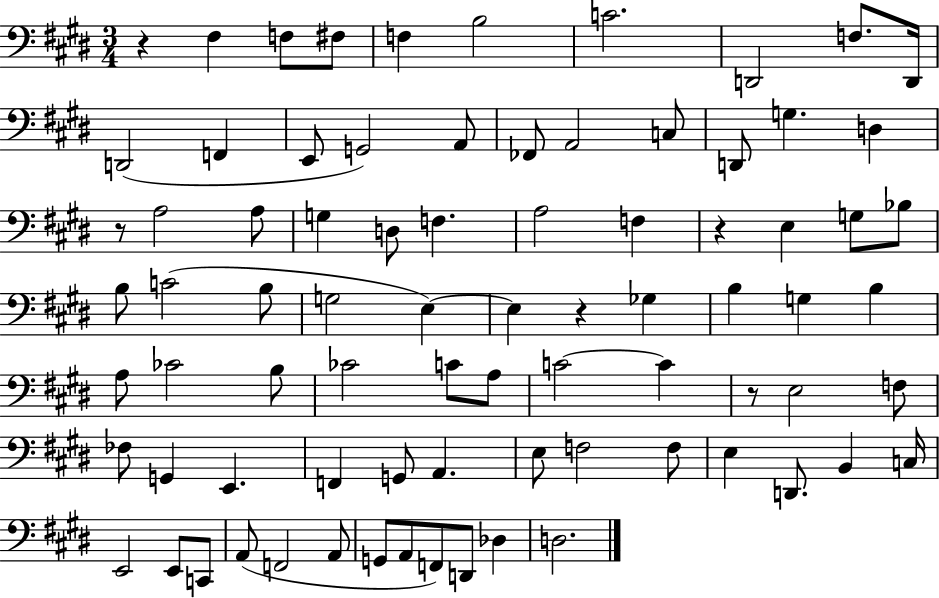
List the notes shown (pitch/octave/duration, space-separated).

R/q F#3/q F3/e F#3/e F3/q B3/h C4/h. D2/h F3/e. D2/s D2/h F2/q E2/e G2/h A2/e Fb2/e A2/h C3/e D2/e G3/q. D3/q R/e A3/h A3/e G3/q D3/e F3/q. A3/h F3/q R/q E3/q G3/e Bb3/e B3/e C4/h B3/e G3/h E3/q E3/q R/q Gb3/q B3/q G3/q B3/q A3/e Cb4/h B3/e Cb4/h C4/e A3/e C4/h C4/q R/e E3/h F3/e Fb3/e G2/q E2/q. F2/q G2/e A2/q. E3/e F3/h F3/e E3/q D2/e. B2/q C3/s E2/h E2/e C2/e A2/e F2/h A2/e G2/e A2/e F2/e D2/e Db3/q D3/h.